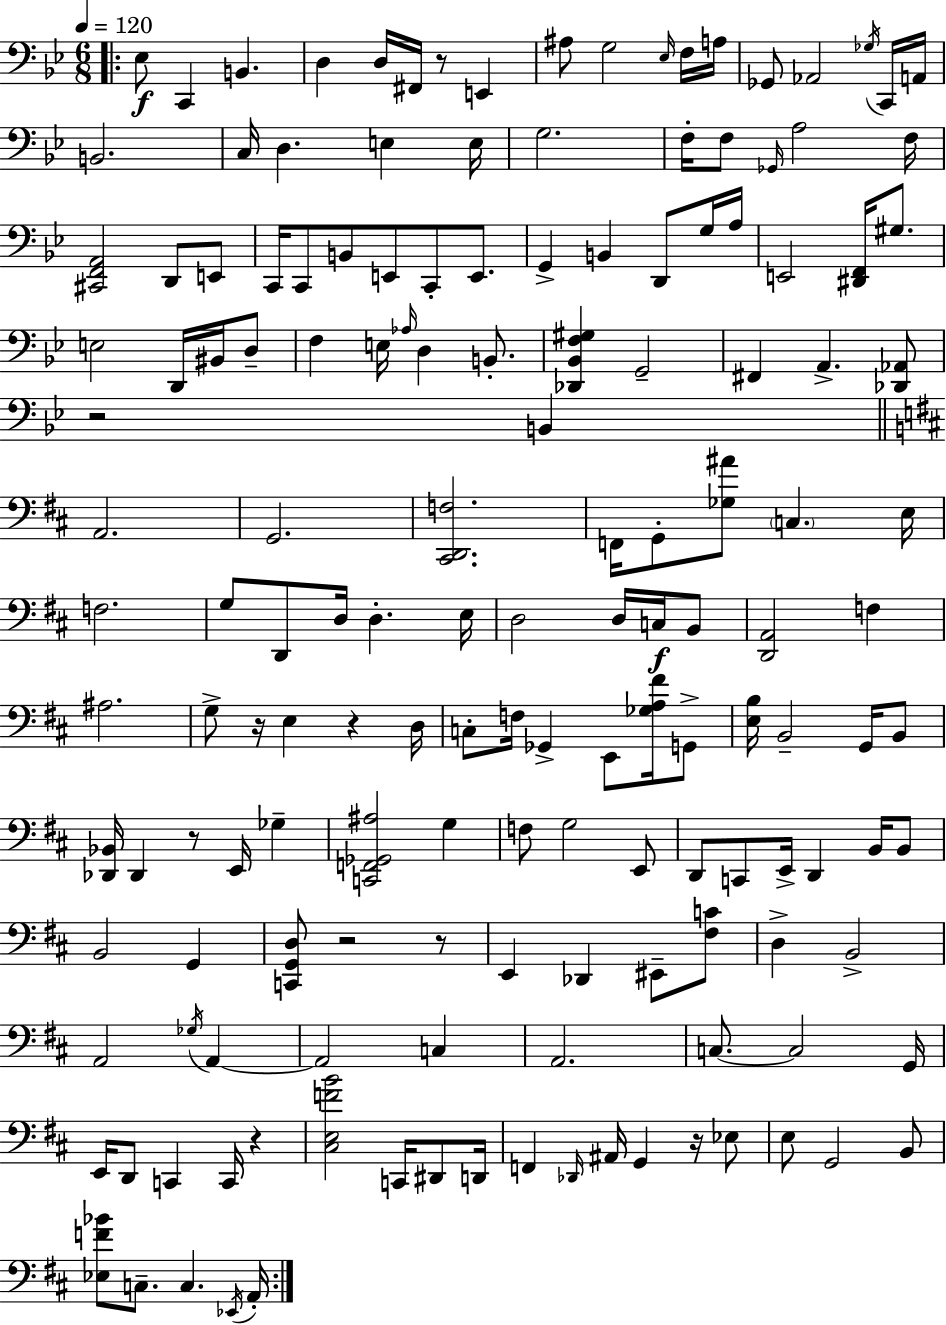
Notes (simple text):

Eb3/e C2/q B2/q. D3/q D3/s F#2/s R/e E2/q A#3/e G3/h {Eb3/s} F3/s A3/s Gb2/e Ab2/h {Gb3/s} C2/s A2/s B2/h. C3/s D3/q. E3/q E3/s G3/h. F3/s F3/e {Gb2/s} A3/h F3/s [C#2,F2,A2]/h D2/e E2/e C2/s C2/e B2/e E2/e C2/e E2/e. G2/q B2/q D2/e G3/s A3/s E2/h [D#2,F2]/s G#3/e. E3/h D2/s B#2/s D3/e F3/q E3/s {Ab3/s} D3/q B2/e. [Db2,Bb2,F3,G#3]/q G2/h F#2/q A2/q. [Db2,Ab2]/e R/h B2/q A2/h. G2/h. [C#2,D2,F3]/h. F2/s G2/e [Gb3,A#4]/e C3/q. E3/s F3/h. G3/e D2/e D3/s D3/q. E3/s D3/h D3/s C3/s B2/e [D2,A2]/h F3/q A#3/h. G3/e R/s E3/q R/q D3/s C3/e F3/s Gb2/q E2/e [Gb3,A3,F#4]/s G2/e [E3,B3]/s B2/h G2/s B2/e [Db2,Bb2]/s Db2/q R/e E2/s Gb3/q [C2,F2,Gb2,A#3]/h G3/q F3/e G3/h E2/e D2/e C2/e E2/s D2/q B2/s B2/e B2/h G2/q [C2,G2,D3]/e R/h R/e E2/q Db2/q E#2/e [F#3,C4]/e D3/q B2/h A2/h {Gb3/s} A2/q A2/h C3/q A2/h. C3/e. C3/h G2/s E2/s D2/e C2/q C2/s R/q [C#3,E3,F4,B4]/h C2/s D#2/e D2/s F2/q {Db2/s} A#2/s G2/q R/s Eb3/e E3/e G2/h B2/e [Eb3,F4,Bb4]/e C3/e. C3/q. {Eb2/s} A2/s